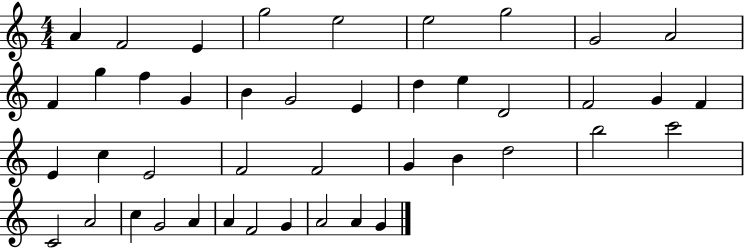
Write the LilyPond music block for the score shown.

{
  \clef treble
  \numericTimeSignature
  \time 4/4
  \key c \major
  a'4 f'2 e'4 | g''2 e''2 | e''2 g''2 | g'2 a'2 | \break f'4 g''4 f''4 g'4 | b'4 g'2 e'4 | d''4 e''4 d'2 | f'2 g'4 f'4 | \break e'4 c''4 e'2 | f'2 f'2 | g'4 b'4 d''2 | b''2 c'''2 | \break c'2 a'2 | c''4 g'2 a'4 | a'4 f'2 g'4 | a'2 a'4 g'4 | \break \bar "|."
}